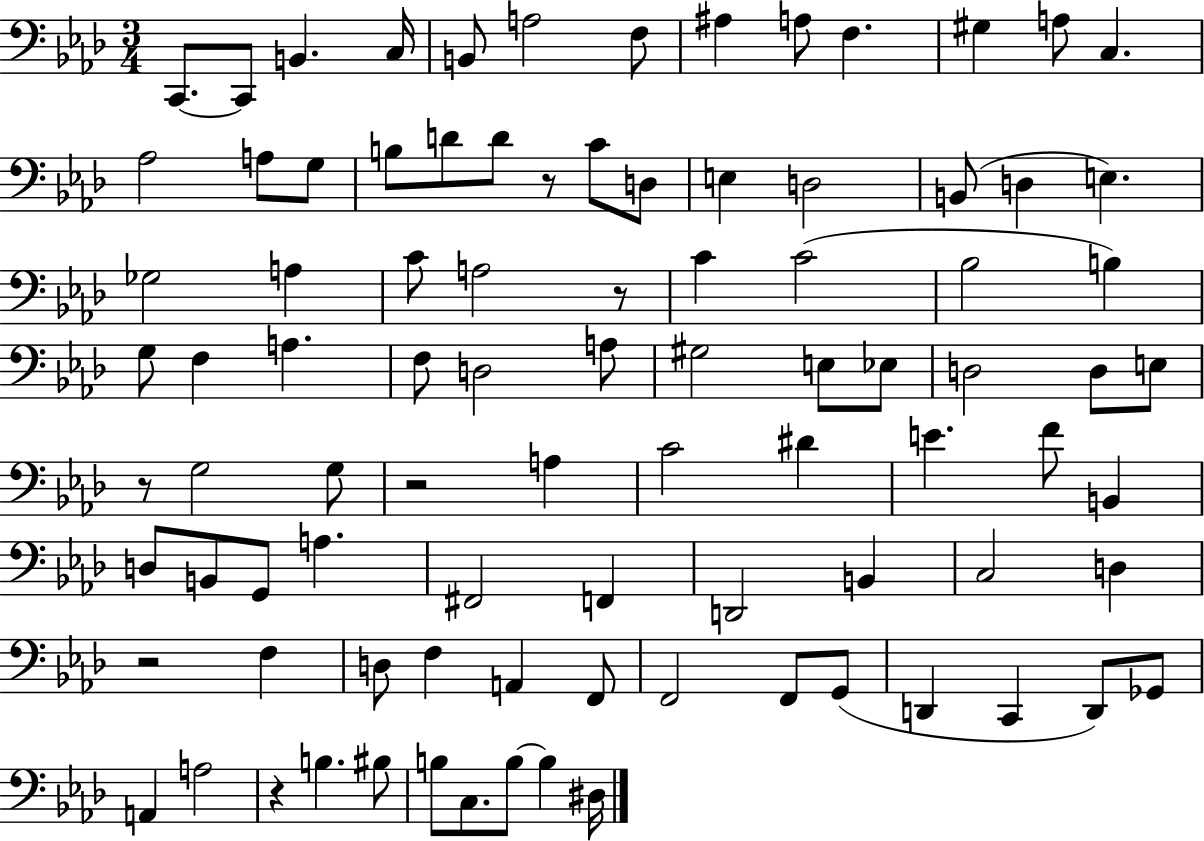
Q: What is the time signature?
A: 3/4